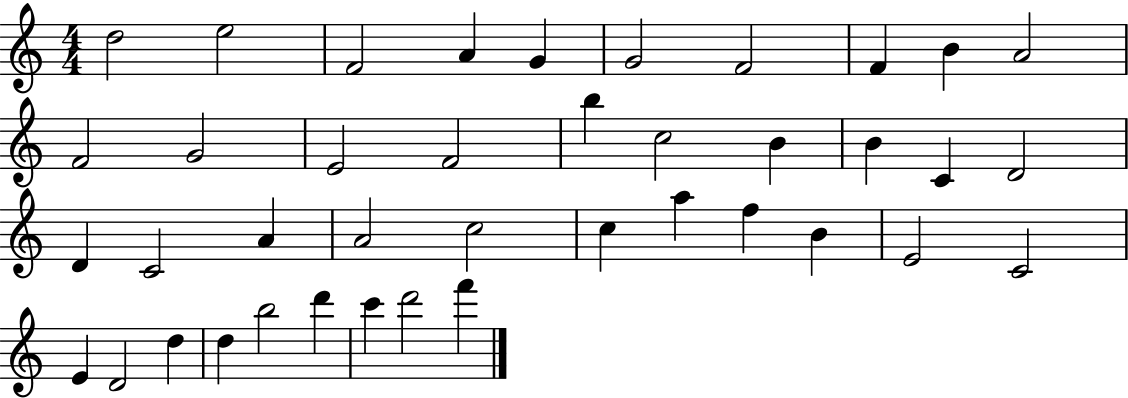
{
  \clef treble
  \numericTimeSignature
  \time 4/4
  \key c \major
  d''2 e''2 | f'2 a'4 g'4 | g'2 f'2 | f'4 b'4 a'2 | \break f'2 g'2 | e'2 f'2 | b''4 c''2 b'4 | b'4 c'4 d'2 | \break d'4 c'2 a'4 | a'2 c''2 | c''4 a''4 f''4 b'4 | e'2 c'2 | \break e'4 d'2 d''4 | d''4 b''2 d'''4 | c'''4 d'''2 f'''4 | \bar "|."
}